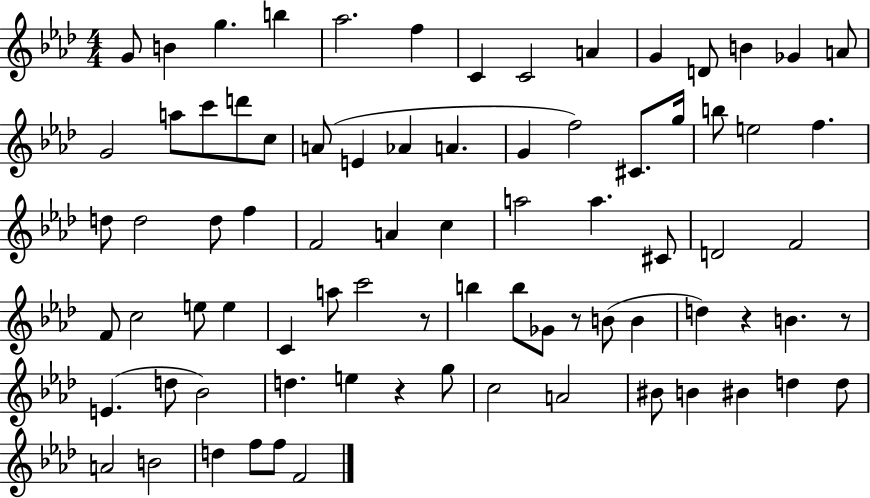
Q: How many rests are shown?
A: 5